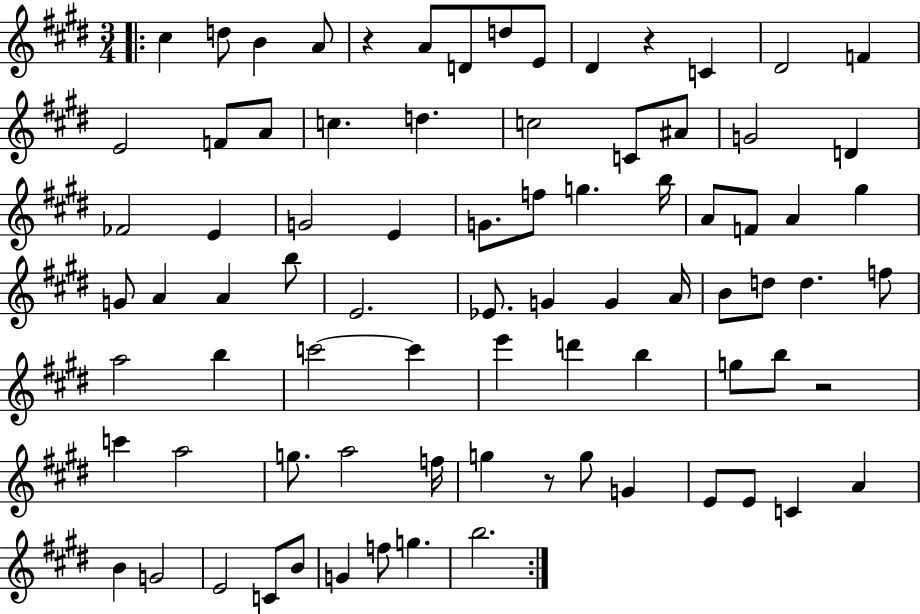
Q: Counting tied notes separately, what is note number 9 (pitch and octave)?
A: D#4